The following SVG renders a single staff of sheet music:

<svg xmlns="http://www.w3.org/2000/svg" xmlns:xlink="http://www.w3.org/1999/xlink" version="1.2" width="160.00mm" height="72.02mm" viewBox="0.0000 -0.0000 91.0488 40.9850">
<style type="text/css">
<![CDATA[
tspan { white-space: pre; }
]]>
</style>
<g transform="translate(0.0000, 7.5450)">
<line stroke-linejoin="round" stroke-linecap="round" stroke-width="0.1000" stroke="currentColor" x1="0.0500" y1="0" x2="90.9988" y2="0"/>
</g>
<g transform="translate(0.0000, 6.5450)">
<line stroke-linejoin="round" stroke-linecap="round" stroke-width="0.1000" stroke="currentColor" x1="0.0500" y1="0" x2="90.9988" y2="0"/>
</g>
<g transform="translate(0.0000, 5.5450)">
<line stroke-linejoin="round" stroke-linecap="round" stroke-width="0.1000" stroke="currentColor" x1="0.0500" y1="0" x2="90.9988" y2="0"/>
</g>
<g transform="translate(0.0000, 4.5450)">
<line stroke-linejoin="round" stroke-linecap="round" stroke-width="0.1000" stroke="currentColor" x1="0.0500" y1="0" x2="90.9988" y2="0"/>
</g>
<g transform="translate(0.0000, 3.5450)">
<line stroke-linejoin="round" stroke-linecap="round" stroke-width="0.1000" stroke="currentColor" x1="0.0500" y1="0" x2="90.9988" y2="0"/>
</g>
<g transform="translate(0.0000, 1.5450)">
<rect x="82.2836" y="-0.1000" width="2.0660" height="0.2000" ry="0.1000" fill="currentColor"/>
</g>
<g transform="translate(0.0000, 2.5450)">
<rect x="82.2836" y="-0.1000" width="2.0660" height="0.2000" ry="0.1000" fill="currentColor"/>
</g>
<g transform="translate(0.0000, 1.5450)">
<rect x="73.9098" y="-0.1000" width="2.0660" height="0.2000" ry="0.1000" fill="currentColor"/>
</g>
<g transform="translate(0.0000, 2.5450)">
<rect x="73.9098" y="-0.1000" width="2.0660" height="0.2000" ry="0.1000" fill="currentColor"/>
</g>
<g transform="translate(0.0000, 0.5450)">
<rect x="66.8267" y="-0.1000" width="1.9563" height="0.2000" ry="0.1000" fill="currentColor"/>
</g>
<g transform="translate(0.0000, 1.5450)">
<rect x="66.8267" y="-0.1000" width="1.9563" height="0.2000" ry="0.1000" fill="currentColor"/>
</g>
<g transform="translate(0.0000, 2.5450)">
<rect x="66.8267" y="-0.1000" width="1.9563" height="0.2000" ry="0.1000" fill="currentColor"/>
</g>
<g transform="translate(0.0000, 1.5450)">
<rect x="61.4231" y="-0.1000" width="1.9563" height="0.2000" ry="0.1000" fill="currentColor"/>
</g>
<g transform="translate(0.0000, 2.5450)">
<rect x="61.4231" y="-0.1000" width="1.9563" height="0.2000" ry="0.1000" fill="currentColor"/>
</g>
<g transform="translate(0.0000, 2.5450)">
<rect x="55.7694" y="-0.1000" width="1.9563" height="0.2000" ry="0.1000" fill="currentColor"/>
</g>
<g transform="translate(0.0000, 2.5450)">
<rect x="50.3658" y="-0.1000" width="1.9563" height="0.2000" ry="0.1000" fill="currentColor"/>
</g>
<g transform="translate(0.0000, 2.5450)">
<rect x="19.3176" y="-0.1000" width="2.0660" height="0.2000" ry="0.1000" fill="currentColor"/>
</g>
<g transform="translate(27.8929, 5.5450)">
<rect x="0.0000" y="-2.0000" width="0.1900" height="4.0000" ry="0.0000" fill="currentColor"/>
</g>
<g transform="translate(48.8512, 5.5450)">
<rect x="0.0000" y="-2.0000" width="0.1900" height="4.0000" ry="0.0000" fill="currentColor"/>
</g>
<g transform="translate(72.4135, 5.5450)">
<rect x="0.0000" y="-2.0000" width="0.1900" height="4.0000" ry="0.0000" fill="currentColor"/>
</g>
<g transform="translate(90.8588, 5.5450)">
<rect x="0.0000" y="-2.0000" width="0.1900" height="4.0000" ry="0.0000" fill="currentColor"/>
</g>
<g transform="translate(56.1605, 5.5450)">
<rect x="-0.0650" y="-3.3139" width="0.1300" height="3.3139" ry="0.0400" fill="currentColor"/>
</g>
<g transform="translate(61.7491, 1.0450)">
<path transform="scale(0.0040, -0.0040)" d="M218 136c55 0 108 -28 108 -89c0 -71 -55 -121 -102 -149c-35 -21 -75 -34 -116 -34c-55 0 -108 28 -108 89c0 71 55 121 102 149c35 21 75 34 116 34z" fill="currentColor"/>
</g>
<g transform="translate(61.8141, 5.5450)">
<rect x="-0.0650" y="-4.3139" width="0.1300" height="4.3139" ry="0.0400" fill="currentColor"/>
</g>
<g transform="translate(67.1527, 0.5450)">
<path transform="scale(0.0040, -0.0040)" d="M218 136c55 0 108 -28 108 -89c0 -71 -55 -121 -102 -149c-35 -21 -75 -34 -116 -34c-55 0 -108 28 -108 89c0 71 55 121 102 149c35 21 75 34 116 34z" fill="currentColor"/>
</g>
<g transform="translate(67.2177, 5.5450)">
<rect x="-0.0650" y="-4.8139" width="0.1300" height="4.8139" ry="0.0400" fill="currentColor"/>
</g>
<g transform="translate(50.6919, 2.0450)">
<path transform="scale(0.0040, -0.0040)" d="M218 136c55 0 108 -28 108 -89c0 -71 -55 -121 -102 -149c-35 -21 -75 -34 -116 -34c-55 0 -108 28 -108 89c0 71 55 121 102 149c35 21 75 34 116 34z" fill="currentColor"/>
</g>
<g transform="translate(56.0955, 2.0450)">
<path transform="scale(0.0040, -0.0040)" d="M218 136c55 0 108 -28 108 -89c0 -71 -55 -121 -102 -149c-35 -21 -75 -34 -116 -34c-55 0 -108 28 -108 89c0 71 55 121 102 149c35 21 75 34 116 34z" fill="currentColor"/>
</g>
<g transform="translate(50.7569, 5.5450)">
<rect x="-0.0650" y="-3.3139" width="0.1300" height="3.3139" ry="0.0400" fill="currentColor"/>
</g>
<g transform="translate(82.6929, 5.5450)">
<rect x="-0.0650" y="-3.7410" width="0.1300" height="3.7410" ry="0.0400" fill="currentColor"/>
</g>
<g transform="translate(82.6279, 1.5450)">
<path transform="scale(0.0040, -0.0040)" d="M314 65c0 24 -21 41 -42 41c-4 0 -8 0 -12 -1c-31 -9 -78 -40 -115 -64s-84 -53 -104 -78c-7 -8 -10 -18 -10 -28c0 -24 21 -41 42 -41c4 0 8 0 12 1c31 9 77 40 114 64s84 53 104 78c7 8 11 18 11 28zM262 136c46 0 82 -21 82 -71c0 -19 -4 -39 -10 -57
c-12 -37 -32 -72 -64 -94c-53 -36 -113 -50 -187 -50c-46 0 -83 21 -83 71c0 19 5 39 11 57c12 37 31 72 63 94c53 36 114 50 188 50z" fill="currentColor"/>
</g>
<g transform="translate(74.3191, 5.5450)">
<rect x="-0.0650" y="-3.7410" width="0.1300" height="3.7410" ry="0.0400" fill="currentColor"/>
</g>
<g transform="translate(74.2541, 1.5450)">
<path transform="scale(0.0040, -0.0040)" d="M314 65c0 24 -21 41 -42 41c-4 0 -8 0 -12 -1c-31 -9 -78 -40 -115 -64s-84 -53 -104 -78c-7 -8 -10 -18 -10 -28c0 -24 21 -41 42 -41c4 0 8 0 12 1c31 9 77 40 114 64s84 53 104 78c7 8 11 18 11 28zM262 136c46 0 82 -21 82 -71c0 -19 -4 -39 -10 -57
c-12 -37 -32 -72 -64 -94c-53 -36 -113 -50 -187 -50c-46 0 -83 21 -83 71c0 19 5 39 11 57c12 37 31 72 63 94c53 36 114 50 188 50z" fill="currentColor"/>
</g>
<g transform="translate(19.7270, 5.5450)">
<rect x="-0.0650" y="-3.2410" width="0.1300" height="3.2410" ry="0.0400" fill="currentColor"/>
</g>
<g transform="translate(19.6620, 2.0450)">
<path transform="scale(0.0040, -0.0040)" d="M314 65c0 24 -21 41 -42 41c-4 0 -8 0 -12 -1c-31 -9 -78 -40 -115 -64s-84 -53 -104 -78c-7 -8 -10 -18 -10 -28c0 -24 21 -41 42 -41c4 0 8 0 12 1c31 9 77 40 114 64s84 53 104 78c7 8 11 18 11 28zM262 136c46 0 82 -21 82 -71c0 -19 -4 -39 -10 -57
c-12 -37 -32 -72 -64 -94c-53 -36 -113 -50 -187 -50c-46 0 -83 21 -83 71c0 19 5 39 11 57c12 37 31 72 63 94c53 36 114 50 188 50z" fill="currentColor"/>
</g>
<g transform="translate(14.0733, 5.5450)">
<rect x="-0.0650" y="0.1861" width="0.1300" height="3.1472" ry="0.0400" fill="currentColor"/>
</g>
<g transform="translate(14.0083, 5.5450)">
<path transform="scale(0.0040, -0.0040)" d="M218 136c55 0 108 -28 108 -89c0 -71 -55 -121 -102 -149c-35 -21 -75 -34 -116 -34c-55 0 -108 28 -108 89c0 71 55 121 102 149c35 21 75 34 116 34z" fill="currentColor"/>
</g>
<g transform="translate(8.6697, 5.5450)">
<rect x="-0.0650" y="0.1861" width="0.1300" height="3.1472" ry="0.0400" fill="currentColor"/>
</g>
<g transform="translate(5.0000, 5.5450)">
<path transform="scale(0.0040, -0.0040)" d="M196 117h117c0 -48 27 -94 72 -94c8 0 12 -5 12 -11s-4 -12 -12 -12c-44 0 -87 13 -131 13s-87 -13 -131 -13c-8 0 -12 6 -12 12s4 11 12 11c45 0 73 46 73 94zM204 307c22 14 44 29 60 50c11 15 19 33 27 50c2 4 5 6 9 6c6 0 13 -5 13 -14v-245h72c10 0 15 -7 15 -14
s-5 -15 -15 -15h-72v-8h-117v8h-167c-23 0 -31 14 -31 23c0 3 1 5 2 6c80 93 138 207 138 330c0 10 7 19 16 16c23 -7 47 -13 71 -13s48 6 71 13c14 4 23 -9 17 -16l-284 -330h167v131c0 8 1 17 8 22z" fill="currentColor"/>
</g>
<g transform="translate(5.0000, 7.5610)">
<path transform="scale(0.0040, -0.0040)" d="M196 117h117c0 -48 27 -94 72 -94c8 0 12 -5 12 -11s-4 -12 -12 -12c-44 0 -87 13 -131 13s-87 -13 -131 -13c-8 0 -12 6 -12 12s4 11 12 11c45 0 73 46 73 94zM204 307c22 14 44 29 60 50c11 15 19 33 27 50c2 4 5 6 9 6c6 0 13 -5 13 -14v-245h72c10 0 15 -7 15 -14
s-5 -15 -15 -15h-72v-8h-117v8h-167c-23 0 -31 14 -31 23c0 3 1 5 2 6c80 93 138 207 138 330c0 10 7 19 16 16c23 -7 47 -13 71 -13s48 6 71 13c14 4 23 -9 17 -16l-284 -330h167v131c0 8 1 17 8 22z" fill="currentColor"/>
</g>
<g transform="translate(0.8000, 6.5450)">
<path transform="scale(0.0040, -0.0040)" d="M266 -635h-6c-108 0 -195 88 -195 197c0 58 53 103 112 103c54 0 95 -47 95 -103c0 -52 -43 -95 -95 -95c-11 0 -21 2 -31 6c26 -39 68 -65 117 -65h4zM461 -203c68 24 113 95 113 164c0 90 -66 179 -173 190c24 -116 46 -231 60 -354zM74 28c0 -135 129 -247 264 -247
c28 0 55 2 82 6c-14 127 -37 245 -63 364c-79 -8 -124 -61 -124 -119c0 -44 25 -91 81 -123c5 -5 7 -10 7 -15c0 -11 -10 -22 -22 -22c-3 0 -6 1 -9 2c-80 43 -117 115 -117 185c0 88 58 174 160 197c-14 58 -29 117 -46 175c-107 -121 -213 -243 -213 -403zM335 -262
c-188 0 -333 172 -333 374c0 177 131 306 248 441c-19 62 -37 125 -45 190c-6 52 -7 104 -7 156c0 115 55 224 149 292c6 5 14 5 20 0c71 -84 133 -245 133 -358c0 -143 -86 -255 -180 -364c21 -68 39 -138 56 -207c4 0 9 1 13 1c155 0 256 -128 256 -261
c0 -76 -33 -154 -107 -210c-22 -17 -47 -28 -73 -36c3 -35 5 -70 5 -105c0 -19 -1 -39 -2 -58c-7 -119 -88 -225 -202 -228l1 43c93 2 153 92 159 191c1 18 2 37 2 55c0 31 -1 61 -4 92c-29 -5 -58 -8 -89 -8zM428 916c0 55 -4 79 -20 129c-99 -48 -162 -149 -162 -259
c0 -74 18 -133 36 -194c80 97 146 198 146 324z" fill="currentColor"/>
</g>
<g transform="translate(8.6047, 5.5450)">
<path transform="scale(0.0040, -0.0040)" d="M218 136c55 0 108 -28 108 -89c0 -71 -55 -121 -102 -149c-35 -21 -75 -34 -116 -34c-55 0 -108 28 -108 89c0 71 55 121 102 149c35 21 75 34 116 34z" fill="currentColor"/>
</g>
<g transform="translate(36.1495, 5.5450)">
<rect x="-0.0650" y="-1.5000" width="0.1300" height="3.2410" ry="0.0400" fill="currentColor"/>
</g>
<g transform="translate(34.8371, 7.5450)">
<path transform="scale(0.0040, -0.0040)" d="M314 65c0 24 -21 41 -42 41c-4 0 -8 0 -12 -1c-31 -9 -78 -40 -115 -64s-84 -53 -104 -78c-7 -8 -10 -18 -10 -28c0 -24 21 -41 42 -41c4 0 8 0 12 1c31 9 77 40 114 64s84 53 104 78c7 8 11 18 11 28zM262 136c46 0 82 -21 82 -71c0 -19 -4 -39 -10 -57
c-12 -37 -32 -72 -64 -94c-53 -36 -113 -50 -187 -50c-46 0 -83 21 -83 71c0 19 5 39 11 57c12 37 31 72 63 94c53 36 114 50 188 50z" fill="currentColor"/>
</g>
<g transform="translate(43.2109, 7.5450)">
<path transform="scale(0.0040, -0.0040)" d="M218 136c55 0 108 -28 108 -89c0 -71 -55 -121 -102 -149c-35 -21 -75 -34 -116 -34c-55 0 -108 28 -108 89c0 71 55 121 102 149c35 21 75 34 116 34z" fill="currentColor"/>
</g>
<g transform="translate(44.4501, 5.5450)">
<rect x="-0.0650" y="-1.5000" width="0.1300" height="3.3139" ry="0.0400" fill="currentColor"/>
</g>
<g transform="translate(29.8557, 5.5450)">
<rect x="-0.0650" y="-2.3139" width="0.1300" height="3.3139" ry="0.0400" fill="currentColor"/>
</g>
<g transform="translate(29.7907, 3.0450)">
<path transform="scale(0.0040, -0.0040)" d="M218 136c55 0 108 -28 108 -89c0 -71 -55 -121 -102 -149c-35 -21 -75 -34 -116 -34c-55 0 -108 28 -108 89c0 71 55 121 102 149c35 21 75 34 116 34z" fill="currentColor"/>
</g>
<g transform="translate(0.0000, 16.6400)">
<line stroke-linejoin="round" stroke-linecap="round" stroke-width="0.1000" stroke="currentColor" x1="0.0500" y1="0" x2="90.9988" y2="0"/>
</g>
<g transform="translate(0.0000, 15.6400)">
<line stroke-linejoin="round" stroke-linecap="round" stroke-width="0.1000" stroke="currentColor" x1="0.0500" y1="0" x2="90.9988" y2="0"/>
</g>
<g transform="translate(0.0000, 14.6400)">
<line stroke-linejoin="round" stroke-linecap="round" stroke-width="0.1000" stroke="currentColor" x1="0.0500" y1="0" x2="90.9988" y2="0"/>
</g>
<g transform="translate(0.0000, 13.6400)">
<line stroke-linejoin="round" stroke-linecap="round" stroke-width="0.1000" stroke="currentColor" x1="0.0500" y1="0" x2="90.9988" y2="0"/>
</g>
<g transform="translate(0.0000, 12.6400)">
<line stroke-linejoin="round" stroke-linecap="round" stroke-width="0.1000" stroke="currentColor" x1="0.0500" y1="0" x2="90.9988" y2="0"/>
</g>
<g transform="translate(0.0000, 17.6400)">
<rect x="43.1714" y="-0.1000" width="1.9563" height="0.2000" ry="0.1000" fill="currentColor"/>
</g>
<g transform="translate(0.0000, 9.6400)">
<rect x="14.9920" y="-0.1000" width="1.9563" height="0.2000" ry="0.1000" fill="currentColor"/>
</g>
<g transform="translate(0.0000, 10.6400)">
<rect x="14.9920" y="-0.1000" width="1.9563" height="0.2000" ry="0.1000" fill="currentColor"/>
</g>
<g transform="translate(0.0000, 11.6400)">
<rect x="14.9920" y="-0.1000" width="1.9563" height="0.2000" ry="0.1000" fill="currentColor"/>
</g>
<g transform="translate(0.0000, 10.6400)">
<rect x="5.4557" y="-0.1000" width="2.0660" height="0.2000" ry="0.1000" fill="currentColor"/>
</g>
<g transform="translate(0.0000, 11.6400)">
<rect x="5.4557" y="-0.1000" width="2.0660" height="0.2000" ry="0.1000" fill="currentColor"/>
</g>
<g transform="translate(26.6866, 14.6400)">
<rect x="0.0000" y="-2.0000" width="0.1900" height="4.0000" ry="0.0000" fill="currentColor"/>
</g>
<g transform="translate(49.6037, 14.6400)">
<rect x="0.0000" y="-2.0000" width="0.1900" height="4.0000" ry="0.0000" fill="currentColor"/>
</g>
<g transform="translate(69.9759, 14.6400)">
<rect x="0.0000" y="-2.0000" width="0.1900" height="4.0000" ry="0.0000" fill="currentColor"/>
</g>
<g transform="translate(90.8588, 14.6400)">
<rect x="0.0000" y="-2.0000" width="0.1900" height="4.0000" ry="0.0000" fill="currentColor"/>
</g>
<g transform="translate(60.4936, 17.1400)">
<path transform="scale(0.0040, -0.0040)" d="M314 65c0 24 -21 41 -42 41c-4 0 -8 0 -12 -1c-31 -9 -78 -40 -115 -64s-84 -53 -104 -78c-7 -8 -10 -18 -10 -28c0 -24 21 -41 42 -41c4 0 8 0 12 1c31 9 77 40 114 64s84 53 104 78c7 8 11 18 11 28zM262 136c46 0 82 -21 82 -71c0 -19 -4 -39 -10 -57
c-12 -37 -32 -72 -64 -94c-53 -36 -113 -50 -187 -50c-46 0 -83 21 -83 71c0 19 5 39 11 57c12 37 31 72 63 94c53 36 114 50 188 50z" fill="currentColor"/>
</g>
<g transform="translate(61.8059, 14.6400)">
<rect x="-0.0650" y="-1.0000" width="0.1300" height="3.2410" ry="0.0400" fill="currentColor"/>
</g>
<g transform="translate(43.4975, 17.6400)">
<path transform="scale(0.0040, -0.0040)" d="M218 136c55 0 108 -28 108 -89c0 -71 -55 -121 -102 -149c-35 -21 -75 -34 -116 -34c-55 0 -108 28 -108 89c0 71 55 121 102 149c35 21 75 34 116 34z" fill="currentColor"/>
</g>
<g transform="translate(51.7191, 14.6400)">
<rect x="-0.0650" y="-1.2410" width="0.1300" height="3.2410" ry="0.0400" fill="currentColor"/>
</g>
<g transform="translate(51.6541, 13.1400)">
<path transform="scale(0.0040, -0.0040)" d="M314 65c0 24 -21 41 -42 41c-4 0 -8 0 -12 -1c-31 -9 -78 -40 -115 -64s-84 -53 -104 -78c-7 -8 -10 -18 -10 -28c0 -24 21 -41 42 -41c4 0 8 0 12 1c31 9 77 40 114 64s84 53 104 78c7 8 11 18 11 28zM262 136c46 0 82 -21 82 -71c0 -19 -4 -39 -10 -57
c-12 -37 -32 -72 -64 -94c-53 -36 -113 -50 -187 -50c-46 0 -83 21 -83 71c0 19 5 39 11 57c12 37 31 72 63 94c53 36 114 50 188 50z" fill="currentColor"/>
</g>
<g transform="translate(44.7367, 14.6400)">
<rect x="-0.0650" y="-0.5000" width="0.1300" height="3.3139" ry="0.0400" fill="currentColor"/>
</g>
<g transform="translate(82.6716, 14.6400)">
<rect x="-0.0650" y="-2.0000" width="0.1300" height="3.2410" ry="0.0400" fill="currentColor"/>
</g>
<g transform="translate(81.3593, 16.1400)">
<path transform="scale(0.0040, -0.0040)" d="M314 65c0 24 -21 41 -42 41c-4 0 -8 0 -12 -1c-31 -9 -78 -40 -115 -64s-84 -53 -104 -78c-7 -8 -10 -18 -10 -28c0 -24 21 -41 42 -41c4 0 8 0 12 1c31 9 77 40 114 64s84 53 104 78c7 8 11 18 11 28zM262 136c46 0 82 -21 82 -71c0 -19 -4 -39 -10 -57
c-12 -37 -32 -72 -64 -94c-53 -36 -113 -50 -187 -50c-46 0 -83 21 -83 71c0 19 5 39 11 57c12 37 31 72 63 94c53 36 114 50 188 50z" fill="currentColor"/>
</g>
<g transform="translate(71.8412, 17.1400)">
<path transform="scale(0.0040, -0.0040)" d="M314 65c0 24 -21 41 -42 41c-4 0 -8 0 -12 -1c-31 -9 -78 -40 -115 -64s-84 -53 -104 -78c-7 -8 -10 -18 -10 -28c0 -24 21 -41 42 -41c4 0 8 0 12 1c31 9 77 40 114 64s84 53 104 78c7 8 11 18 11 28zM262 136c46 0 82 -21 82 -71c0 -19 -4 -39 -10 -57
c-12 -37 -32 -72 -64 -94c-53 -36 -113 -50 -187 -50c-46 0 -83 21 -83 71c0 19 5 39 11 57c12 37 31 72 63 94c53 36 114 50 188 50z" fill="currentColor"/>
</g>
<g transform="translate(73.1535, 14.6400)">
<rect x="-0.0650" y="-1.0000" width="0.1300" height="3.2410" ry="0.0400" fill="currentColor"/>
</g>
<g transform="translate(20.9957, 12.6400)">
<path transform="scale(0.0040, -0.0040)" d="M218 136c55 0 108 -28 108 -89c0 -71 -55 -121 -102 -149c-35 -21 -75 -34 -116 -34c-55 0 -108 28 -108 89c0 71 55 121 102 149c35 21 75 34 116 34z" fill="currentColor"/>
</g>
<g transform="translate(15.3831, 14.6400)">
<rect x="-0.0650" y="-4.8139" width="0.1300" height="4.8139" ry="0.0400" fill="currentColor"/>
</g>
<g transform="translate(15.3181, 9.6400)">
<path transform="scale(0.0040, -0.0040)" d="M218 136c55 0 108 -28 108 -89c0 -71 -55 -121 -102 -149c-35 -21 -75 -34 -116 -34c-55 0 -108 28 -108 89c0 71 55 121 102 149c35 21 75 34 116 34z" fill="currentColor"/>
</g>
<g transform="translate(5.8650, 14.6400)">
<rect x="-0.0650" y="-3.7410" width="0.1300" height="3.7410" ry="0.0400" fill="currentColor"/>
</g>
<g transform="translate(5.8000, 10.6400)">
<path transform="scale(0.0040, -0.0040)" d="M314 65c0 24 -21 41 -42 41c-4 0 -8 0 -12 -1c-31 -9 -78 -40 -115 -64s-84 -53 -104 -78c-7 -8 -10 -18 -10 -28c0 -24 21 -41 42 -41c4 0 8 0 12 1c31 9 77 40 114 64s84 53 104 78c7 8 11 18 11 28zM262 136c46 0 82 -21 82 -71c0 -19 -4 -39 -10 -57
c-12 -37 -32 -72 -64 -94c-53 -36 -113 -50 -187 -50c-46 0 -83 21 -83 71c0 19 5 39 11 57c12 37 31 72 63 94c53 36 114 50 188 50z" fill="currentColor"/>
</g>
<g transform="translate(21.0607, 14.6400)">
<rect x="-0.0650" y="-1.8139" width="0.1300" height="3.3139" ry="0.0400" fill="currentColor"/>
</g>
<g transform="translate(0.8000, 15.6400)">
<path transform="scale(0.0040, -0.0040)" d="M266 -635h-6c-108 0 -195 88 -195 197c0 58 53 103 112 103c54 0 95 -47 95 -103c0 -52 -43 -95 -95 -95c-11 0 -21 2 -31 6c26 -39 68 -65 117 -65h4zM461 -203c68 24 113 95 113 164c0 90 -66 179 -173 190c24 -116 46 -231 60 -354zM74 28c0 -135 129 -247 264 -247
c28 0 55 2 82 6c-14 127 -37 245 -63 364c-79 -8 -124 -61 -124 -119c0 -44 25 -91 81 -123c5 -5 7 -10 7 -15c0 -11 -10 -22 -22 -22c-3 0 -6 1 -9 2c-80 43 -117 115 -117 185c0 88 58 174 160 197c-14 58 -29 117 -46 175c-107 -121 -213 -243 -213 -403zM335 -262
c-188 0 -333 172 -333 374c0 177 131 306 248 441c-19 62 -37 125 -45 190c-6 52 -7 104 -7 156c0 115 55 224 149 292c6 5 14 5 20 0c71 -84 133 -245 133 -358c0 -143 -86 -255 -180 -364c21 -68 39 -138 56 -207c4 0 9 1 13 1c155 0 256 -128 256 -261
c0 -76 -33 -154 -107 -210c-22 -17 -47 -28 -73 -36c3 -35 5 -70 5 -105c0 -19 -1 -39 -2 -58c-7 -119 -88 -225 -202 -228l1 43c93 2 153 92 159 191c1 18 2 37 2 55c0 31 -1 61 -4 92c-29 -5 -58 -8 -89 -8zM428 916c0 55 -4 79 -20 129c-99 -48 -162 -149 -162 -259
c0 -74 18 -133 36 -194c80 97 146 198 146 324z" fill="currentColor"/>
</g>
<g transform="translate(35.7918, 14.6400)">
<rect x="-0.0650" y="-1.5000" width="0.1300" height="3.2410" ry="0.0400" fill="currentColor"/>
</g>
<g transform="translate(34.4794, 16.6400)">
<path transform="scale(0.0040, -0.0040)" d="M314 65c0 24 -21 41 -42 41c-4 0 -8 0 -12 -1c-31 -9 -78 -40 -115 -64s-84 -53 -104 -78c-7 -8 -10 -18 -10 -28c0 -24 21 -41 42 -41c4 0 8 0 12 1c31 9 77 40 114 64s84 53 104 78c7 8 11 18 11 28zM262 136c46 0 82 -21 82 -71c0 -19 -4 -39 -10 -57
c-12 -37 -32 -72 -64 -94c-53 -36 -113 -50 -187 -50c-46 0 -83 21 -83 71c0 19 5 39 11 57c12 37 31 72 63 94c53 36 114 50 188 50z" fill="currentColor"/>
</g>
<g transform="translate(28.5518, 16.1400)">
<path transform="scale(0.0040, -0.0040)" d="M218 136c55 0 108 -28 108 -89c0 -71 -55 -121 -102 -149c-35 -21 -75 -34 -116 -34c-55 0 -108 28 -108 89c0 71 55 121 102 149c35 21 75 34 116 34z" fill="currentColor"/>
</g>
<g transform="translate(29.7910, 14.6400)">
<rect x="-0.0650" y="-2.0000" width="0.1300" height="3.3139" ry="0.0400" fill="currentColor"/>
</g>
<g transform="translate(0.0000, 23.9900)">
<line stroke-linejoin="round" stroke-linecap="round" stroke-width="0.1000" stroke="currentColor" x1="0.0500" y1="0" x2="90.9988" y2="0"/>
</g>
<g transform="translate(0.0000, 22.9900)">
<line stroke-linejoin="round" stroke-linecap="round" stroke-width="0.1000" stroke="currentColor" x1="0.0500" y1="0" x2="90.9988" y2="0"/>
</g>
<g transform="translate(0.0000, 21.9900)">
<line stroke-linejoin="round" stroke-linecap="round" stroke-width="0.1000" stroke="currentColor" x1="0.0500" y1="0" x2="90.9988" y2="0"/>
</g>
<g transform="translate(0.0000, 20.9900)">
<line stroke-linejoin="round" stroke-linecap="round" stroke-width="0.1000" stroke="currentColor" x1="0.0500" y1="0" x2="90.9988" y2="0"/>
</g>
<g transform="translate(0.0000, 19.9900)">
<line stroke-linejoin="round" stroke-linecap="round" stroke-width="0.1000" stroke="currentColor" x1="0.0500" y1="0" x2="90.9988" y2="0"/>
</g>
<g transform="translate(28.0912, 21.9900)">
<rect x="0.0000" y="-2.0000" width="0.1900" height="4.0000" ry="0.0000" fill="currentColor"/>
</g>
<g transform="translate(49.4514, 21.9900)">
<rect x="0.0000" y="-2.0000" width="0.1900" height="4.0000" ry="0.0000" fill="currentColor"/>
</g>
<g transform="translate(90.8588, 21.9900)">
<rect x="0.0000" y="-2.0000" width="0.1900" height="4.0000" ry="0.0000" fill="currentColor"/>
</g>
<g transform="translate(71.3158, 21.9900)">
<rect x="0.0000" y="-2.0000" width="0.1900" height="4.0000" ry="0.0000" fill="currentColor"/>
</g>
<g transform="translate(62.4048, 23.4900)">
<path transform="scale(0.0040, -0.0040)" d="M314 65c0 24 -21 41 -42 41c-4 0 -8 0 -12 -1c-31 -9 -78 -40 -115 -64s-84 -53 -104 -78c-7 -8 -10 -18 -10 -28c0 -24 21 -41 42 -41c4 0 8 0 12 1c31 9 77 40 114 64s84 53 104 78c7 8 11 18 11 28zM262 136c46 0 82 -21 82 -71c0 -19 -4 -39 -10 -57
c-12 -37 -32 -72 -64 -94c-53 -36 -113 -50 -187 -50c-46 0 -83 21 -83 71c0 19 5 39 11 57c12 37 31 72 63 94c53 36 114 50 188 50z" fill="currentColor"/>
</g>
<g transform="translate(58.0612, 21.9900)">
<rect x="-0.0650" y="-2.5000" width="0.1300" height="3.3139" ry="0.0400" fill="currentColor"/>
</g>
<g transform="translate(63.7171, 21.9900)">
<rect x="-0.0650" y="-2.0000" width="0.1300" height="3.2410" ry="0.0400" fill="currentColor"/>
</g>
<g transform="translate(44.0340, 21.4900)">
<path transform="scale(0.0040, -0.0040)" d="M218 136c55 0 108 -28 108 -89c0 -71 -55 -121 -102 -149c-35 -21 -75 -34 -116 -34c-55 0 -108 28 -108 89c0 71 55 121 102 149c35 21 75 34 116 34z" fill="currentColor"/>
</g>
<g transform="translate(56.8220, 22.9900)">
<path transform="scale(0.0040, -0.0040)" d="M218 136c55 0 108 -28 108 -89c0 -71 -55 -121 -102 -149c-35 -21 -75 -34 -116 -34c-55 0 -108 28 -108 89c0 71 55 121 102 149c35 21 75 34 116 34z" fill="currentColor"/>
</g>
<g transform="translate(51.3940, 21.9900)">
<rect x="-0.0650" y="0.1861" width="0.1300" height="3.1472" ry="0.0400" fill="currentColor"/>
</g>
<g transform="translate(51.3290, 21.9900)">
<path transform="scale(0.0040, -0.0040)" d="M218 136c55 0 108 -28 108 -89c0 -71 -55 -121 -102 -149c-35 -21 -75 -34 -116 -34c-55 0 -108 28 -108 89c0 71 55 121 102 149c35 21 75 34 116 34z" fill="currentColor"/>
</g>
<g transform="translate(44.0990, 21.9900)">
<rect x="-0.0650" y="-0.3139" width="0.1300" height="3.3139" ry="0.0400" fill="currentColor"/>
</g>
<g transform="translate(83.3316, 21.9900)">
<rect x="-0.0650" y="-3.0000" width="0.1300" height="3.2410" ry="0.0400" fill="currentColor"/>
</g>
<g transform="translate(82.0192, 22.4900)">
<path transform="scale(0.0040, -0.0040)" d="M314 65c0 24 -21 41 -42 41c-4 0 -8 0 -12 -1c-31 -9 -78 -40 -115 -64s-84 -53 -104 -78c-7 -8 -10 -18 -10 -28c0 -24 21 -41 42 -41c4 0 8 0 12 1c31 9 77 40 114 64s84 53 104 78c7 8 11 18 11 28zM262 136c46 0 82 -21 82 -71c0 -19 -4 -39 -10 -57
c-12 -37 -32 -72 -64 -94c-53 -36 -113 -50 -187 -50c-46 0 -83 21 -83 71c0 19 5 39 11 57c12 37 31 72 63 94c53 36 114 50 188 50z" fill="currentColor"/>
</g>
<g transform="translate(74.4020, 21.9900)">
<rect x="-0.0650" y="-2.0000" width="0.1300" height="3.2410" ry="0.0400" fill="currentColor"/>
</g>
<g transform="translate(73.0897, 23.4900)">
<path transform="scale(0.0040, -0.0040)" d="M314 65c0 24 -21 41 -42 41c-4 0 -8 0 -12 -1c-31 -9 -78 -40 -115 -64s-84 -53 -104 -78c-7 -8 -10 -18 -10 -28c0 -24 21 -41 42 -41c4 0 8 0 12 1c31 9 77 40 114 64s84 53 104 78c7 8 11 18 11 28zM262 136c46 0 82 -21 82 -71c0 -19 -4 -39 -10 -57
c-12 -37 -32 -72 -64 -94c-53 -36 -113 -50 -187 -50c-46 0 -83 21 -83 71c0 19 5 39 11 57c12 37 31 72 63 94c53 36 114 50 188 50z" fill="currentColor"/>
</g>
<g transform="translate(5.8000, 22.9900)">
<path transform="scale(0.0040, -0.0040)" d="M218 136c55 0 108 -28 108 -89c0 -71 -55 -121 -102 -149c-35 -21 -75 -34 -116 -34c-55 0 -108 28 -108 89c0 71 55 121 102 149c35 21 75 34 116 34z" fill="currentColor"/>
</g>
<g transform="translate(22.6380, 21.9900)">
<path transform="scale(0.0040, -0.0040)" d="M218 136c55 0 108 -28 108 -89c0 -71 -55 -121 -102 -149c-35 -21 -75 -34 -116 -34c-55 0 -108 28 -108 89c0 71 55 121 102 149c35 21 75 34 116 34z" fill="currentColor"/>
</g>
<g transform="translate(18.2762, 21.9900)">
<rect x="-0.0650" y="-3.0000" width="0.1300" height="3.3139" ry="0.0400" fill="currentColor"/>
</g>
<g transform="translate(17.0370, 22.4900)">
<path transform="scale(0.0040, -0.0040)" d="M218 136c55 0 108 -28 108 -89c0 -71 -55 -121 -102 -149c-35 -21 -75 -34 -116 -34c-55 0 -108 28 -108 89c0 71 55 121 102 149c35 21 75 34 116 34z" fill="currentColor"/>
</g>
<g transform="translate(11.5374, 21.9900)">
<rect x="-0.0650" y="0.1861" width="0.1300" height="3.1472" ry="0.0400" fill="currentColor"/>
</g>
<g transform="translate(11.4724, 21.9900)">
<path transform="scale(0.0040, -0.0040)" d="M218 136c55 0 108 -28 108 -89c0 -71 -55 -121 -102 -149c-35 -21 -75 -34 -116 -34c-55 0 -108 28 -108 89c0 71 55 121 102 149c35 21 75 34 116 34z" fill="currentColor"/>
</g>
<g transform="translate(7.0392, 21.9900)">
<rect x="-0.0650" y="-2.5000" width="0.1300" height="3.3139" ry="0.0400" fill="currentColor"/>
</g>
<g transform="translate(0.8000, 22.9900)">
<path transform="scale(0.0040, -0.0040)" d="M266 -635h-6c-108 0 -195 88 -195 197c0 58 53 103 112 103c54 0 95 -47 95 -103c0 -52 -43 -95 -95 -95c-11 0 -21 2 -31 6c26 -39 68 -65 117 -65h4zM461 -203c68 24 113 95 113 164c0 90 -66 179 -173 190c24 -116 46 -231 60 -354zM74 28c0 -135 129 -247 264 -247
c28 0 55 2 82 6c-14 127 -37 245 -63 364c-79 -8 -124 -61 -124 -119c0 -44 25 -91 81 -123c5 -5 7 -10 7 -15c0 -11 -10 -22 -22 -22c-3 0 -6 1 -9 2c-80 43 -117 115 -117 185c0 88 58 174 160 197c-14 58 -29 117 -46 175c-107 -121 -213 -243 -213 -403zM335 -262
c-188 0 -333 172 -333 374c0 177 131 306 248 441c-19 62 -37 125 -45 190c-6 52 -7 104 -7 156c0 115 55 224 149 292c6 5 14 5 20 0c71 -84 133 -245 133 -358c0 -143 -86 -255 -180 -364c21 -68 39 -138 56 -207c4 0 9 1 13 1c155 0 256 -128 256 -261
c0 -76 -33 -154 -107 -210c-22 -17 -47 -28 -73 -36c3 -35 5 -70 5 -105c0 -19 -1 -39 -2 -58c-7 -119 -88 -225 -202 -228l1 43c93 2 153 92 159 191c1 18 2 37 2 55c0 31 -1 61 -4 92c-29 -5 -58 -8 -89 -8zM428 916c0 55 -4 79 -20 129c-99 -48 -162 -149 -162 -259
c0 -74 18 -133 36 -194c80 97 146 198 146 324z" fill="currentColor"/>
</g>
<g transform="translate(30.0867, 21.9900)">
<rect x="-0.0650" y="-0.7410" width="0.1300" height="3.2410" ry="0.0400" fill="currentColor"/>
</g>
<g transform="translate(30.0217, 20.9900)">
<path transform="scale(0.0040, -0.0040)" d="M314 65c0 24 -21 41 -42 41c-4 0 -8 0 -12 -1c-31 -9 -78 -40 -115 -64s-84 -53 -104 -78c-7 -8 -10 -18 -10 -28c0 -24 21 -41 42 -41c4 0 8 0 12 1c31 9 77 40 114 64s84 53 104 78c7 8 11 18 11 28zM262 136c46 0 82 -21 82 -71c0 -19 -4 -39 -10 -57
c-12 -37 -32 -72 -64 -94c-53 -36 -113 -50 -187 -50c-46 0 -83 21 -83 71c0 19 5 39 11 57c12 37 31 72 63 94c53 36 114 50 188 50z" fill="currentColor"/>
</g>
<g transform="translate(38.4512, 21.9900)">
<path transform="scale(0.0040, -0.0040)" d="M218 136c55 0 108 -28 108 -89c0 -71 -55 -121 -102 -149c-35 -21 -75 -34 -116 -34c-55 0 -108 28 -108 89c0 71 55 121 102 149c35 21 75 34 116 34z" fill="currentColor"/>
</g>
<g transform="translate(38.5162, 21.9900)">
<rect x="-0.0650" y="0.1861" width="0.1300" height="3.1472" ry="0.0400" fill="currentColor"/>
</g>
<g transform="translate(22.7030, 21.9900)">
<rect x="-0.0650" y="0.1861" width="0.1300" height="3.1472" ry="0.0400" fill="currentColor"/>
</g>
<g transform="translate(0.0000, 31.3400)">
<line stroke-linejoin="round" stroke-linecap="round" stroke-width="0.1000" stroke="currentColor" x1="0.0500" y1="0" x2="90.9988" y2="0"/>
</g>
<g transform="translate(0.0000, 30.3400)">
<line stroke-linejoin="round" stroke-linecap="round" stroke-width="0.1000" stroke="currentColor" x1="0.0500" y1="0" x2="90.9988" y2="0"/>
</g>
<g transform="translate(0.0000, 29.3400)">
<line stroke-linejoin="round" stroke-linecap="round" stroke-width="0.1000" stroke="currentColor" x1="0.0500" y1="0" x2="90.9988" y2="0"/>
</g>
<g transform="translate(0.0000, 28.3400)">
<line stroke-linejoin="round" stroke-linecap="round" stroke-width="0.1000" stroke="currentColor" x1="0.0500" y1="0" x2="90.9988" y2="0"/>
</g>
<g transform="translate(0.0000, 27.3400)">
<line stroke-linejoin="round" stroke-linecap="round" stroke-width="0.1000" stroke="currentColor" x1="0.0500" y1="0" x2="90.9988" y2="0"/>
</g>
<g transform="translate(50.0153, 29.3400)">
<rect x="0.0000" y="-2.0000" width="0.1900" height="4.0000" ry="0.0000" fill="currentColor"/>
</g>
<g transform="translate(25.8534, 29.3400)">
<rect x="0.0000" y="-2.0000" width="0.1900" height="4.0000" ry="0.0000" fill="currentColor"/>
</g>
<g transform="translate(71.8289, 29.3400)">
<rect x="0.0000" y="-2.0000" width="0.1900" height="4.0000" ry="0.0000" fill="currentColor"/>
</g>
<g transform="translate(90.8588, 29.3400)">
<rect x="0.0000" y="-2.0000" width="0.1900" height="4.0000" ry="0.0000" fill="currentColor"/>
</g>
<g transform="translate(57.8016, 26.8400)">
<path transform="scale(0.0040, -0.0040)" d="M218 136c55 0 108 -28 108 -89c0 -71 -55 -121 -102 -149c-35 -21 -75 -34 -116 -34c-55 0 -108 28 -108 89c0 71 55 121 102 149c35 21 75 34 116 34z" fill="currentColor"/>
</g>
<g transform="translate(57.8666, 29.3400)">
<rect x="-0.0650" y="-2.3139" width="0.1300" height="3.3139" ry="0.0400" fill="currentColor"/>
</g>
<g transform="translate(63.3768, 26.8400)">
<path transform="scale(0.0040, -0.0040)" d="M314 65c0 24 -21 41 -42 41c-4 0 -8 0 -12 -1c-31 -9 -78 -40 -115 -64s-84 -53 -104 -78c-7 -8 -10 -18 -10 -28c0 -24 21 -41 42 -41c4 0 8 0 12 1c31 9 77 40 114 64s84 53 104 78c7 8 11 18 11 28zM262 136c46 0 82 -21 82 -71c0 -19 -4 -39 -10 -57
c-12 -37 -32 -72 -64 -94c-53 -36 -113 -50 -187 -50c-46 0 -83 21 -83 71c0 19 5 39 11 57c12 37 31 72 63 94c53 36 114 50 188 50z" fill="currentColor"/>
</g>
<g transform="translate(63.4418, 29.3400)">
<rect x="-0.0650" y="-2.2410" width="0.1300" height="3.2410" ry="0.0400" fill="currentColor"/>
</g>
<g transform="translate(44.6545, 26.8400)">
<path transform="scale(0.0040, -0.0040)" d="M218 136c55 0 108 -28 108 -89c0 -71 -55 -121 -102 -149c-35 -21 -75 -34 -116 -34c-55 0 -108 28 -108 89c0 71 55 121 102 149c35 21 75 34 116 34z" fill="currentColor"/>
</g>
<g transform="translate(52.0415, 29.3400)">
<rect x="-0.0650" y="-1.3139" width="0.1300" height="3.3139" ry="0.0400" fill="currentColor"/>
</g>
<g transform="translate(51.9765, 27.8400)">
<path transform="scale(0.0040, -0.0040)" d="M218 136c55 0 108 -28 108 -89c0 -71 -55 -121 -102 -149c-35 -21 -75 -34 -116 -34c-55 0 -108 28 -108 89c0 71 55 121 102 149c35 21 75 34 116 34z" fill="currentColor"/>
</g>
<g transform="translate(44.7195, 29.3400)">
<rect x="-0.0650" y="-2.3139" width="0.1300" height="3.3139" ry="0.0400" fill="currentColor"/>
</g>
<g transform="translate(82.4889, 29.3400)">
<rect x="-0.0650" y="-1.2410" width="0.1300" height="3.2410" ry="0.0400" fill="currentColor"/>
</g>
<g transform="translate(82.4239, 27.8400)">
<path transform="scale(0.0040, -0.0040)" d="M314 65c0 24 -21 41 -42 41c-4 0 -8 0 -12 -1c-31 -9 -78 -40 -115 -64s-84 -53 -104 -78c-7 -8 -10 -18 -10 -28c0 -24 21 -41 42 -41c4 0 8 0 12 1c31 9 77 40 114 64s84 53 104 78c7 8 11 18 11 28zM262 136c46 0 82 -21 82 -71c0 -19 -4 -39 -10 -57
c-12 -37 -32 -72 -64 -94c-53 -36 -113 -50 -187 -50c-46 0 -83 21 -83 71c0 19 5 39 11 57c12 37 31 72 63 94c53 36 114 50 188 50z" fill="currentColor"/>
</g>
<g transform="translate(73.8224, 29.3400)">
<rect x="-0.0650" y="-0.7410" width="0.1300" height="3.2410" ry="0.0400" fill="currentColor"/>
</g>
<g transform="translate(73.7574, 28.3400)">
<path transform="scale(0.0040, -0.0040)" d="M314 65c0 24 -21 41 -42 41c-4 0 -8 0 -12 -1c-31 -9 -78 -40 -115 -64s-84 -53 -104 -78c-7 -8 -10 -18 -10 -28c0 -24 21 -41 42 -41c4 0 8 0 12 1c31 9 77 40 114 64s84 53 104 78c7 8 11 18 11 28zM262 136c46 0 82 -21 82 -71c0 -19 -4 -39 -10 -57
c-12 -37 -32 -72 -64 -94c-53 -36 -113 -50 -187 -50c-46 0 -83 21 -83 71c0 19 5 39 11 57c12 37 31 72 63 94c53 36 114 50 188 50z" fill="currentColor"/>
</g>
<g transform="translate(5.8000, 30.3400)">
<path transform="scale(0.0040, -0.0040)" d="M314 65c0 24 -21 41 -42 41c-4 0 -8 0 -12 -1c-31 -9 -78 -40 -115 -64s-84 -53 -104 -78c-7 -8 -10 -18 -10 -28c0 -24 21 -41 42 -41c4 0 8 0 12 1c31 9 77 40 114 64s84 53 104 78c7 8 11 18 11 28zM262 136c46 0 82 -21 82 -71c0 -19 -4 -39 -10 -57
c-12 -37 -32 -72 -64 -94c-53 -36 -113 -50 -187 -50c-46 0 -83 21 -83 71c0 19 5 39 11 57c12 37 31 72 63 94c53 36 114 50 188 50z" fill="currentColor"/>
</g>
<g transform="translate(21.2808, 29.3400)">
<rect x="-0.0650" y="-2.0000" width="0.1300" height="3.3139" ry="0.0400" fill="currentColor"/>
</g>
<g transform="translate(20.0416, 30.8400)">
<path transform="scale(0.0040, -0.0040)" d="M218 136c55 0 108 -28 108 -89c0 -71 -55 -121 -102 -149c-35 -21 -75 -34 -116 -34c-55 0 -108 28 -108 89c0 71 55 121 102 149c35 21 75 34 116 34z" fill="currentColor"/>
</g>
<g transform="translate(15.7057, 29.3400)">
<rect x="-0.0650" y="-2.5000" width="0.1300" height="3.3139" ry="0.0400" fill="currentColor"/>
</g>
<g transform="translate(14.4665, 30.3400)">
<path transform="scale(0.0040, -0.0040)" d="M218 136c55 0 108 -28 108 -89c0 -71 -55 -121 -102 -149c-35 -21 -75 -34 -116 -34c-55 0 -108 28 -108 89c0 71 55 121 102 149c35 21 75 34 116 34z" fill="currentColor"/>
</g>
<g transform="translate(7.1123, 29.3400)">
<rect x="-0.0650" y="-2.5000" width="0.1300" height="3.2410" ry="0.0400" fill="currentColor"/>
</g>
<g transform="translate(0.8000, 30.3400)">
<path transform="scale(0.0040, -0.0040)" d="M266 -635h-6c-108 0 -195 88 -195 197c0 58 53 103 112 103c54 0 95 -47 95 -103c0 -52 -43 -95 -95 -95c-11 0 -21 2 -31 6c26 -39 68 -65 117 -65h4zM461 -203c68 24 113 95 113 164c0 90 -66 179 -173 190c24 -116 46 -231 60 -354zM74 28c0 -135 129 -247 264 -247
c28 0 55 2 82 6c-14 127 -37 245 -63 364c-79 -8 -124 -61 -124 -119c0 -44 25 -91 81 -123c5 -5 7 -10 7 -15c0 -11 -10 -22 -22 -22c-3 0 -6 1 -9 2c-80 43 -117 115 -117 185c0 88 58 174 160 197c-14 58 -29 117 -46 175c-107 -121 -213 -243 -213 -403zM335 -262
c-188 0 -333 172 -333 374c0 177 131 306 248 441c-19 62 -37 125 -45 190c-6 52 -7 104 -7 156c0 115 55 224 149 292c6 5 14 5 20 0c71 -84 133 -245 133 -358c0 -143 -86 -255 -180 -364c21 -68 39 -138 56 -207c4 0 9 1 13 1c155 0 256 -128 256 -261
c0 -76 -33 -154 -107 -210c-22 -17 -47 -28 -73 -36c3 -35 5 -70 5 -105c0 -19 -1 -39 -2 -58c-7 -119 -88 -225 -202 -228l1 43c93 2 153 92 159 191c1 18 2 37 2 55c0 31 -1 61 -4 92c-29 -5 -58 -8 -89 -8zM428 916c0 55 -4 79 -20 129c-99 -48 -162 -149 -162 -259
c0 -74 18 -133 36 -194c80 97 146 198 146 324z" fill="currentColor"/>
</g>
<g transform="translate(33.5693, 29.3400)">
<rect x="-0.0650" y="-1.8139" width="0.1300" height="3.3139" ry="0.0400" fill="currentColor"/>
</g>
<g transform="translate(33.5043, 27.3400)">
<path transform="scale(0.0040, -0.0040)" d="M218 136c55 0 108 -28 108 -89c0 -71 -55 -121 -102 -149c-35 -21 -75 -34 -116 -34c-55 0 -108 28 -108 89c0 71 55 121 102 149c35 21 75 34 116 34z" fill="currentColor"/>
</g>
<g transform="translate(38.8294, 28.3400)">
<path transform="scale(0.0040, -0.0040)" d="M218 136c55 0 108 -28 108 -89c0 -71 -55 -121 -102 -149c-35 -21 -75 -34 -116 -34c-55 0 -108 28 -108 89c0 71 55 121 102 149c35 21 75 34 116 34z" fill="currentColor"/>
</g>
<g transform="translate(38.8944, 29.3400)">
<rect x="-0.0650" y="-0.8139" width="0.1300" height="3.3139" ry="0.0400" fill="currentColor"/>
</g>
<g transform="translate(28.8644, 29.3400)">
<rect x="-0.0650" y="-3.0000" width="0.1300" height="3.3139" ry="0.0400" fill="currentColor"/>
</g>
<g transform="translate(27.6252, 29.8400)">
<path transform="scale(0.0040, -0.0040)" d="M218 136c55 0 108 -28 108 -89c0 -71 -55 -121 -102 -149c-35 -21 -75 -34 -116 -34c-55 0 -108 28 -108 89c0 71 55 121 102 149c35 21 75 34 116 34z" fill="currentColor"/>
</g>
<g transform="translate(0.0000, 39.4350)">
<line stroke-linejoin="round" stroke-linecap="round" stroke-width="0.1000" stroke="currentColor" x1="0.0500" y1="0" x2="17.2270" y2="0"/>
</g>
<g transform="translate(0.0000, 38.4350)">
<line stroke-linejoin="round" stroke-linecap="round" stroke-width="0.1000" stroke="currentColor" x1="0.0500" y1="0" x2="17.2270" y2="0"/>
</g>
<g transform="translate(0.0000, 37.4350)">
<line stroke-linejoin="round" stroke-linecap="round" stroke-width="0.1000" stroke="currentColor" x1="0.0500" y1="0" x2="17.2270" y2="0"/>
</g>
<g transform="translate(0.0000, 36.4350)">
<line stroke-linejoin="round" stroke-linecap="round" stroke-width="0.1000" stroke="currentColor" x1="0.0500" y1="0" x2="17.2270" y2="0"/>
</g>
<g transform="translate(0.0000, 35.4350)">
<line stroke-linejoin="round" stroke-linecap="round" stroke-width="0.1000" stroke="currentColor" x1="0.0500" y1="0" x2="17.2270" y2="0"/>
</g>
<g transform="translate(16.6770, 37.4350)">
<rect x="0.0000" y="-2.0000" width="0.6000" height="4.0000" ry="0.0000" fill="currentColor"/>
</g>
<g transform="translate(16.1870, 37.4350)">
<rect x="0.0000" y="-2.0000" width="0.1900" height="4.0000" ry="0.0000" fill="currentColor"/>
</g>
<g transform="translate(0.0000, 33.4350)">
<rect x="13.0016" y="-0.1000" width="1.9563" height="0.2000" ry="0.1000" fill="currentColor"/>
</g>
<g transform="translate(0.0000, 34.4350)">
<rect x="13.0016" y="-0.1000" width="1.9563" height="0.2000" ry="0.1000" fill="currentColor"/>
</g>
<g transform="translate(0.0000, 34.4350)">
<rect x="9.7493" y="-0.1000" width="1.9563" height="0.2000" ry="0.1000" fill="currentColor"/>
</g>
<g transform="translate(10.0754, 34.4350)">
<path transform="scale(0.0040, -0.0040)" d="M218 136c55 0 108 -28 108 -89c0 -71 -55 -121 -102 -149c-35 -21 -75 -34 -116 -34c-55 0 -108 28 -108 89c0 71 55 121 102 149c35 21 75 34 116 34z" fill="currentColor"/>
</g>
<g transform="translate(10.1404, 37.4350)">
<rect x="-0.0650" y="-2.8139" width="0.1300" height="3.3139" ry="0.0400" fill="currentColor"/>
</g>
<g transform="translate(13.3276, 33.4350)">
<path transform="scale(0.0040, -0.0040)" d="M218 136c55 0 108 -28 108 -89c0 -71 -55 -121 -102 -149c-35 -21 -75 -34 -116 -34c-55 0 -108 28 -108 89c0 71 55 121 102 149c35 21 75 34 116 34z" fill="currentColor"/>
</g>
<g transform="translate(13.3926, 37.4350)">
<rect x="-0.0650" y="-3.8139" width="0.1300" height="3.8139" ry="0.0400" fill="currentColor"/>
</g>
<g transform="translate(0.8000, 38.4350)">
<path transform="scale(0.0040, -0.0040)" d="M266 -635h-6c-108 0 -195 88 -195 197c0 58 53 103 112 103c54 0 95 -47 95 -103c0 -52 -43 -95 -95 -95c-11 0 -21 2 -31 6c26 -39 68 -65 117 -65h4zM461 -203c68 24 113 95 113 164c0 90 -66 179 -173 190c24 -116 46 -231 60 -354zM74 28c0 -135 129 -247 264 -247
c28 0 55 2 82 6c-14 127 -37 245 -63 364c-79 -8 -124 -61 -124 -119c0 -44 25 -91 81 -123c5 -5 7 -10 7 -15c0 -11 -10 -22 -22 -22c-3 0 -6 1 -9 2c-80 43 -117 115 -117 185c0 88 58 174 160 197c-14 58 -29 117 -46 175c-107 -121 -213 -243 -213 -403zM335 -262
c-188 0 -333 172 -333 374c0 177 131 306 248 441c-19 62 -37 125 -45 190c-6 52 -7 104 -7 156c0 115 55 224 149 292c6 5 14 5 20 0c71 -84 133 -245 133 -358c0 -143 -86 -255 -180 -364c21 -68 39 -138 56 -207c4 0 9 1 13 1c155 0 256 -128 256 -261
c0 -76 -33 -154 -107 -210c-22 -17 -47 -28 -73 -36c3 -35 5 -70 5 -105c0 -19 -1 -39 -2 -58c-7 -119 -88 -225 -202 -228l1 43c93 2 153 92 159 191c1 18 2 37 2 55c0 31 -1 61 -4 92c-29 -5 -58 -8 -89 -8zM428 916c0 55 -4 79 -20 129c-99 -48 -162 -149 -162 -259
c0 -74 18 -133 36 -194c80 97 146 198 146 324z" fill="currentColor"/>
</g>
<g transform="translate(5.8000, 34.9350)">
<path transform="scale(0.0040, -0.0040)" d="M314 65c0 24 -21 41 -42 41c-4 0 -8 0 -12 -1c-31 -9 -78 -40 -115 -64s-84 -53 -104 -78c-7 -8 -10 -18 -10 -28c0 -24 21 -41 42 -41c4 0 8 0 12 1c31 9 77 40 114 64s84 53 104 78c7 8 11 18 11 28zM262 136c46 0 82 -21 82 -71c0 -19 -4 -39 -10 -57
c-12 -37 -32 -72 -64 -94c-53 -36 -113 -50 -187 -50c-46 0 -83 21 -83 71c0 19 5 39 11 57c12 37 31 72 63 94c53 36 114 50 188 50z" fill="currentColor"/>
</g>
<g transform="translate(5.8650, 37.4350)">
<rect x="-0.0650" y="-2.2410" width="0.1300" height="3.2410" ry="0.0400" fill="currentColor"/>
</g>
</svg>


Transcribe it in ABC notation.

X:1
T:
M:4/4
L:1/8
K:C
B2 B2 b4 | g2 E4 E2 | b2 b2 d'2 e'2 | c'4 c'4 |
c'4 e'2 f2 | F2 E4 C2 | e4 D4 | D4 F4 |
G2 B2 A2 B2 | d4 B2 c2 | B2 G2 F4 | F4 A4 |
G4 G2 F2 | A2 f2 d2 g2 | e2 g2 g4 | d4 e4 |
g4 a2 c'2 |]